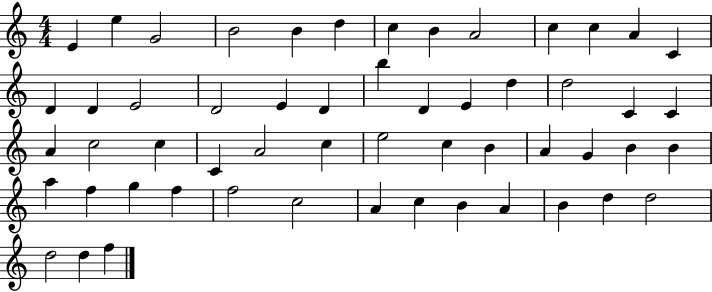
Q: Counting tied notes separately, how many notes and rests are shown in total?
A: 55